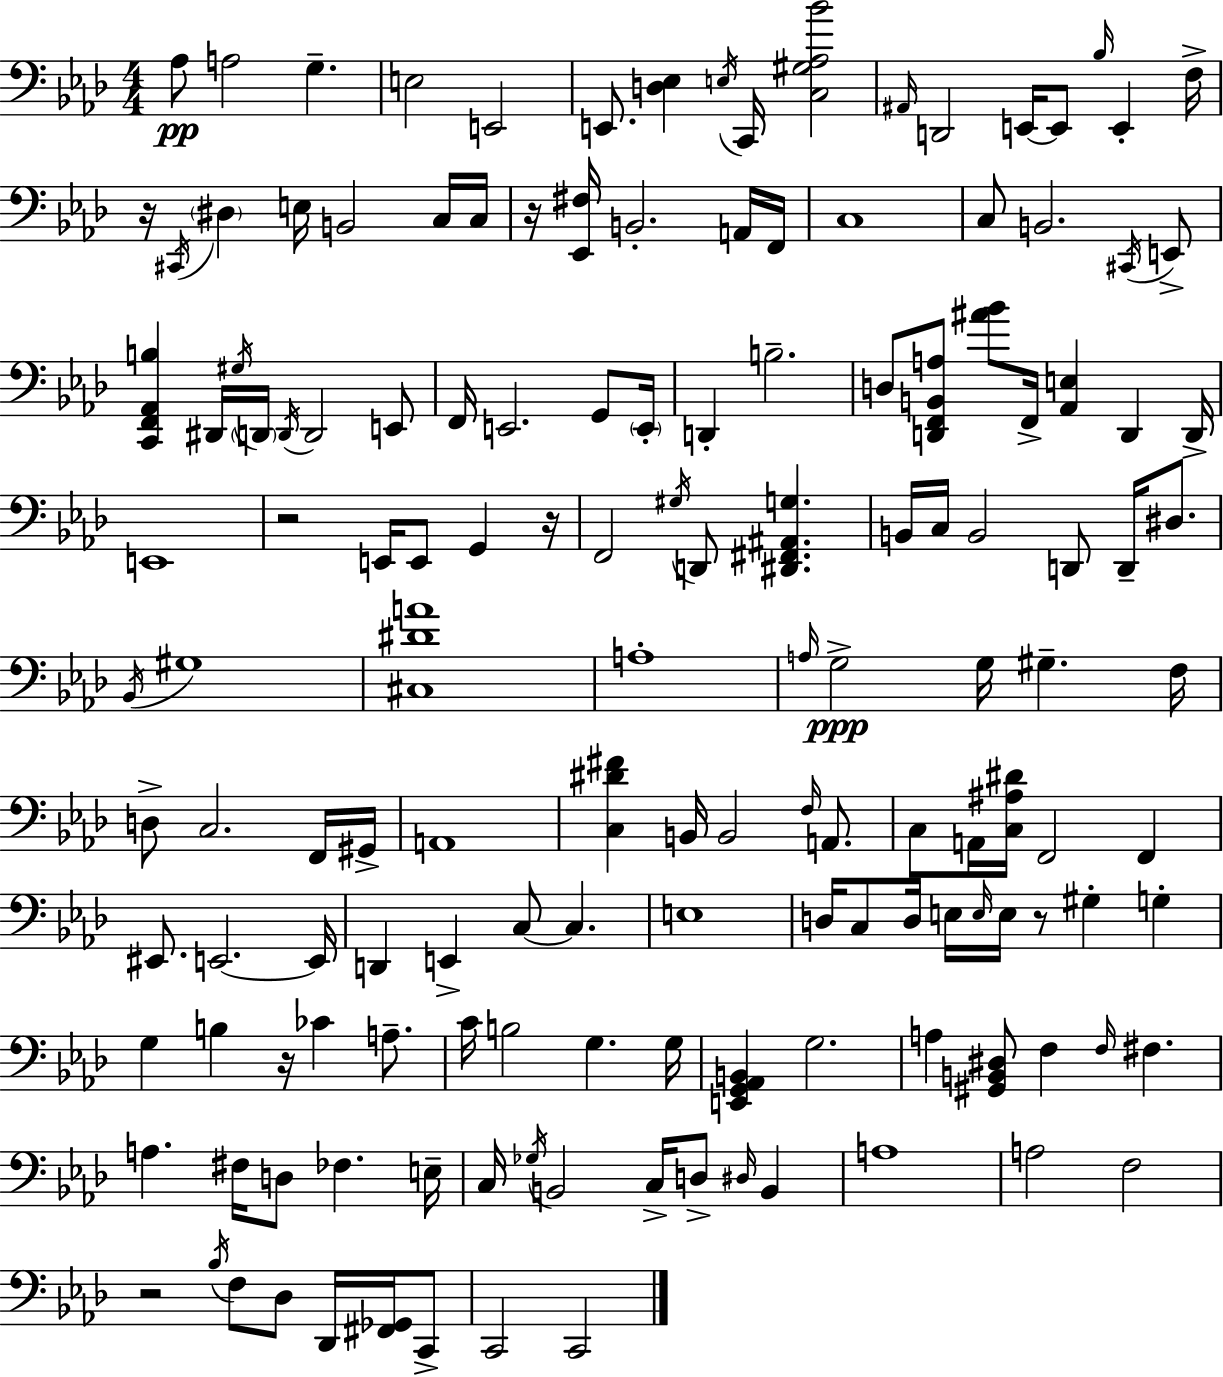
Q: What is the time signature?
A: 4/4